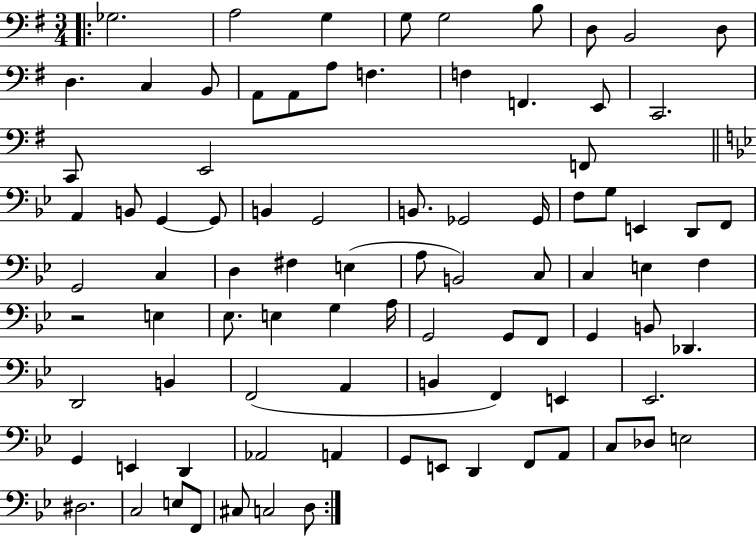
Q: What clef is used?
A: bass